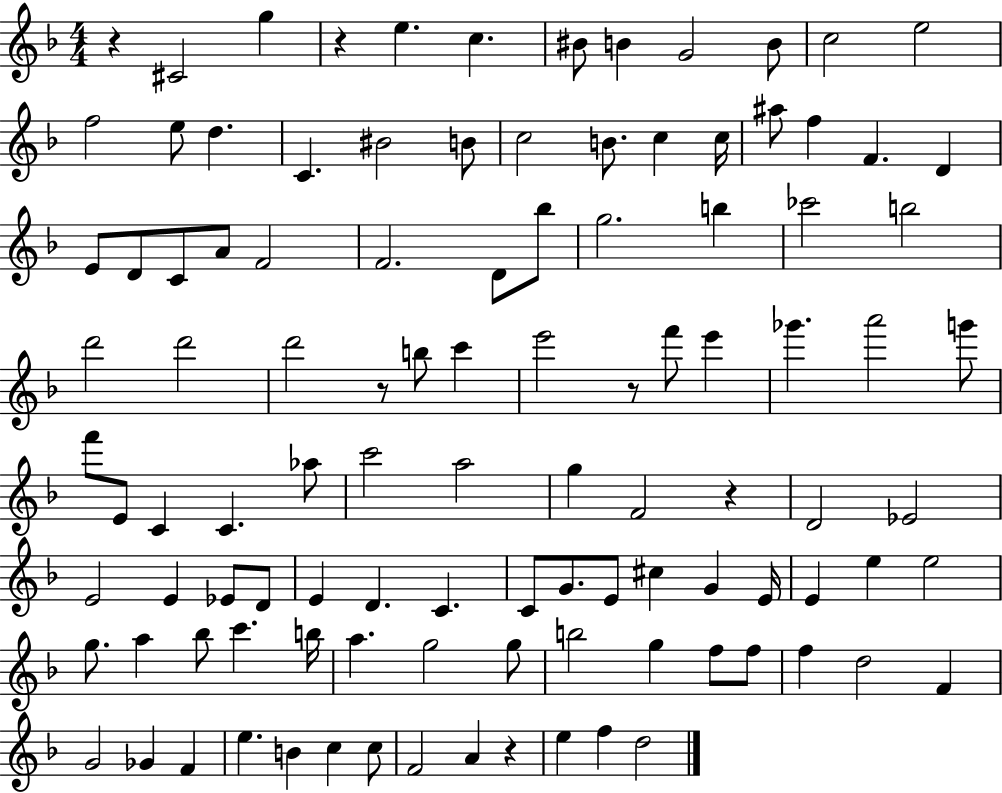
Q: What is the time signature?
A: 4/4